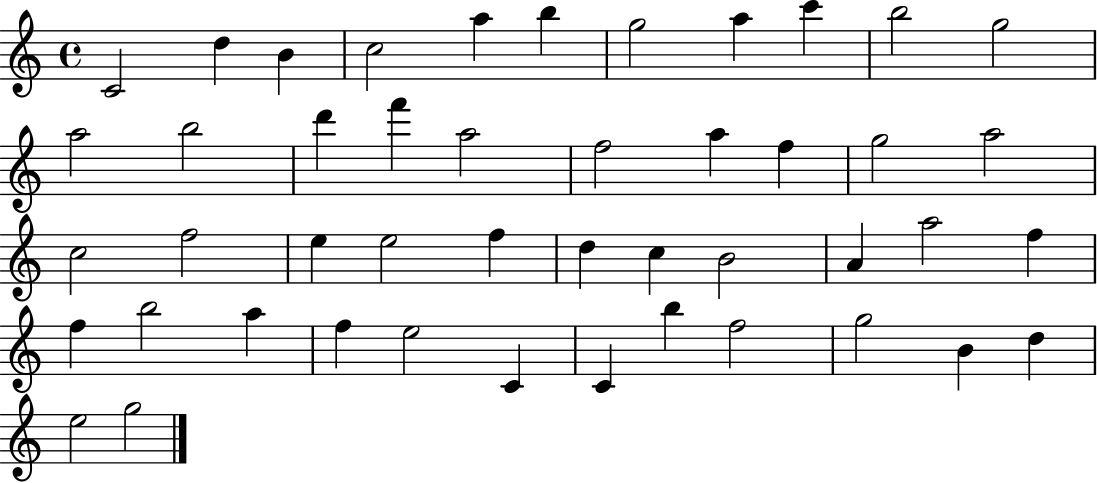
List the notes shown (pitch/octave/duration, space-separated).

C4/h D5/q B4/q C5/h A5/q B5/q G5/h A5/q C6/q B5/h G5/h A5/h B5/h D6/q F6/q A5/h F5/h A5/q F5/q G5/h A5/h C5/h F5/h E5/q E5/h F5/q D5/q C5/q B4/h A4/q A5/h F5/q F5/q B5/h A5/q F5/q E5/h C4/q C4/q B5/q F5/h G5/h B4/q D5/q E5/h G5/h